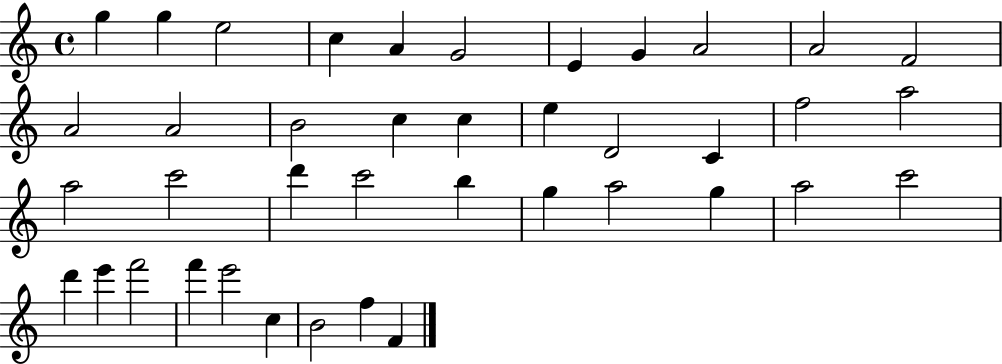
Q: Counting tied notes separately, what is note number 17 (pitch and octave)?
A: E5